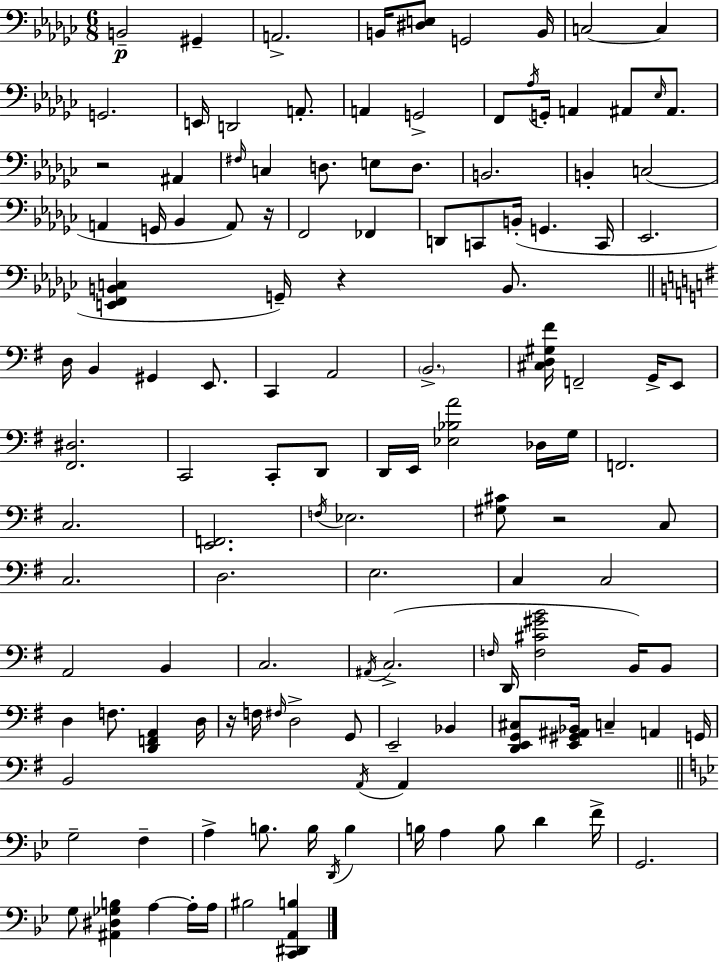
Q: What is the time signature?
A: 6/8